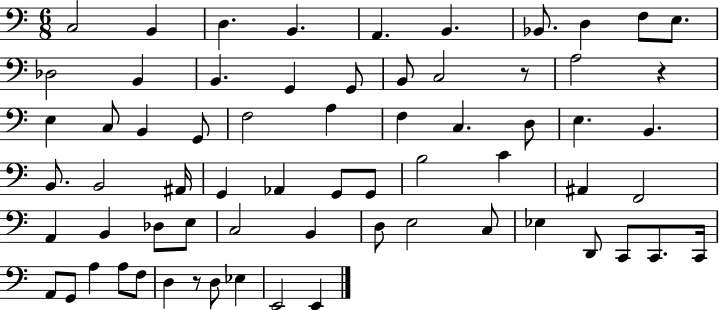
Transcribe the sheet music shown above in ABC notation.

X:1
T:
M:6/8
L:1/8
K:C clef=bass
C,4 B,,2 | D,3 B,,3 | A,,3 B,,3 | _B,,3/2 D,2 F, E,3/2 |
_D,4 B,,2 | B,,3 G,,2 G,, | B,, C,4 z | A,4 z2 |
E,2 C, B,,2 G,, | F,4 A,2 | F,2 C,3 D, | E,3 B,,3 |
B,,3/2 B,,4 ^A,,/2 | G,,2 _A,,2 G,, G,, | B,4 C2 | ^A,,2 F,,4 |
A,,2 B,,2 _D, E, | C,4 B,,2 | D, E,4 C, | _E,2 D,, C,, C,,3/2 C,,/2 |
A,, G,, A,2 A, F, | D,2 z D, _E,2 | E,,4 E,,2 |]